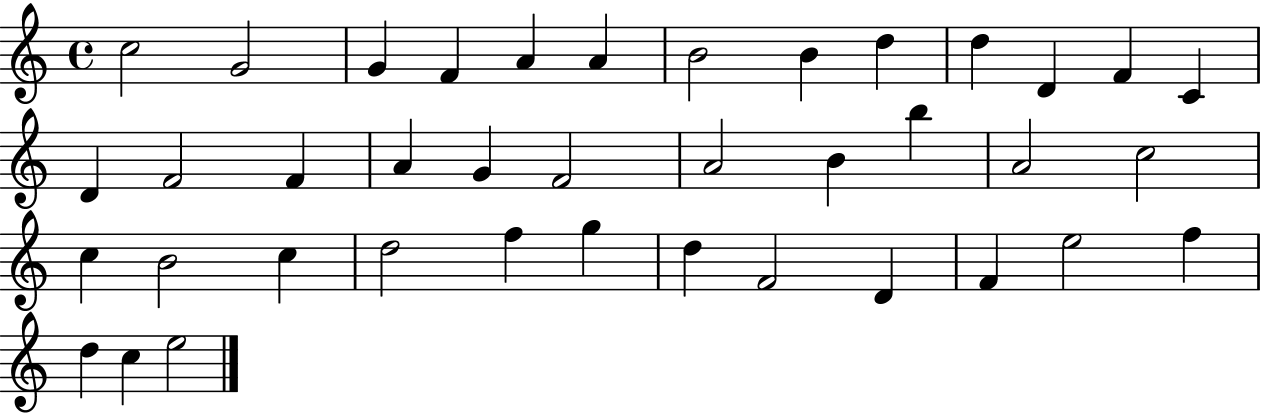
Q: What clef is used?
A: treble